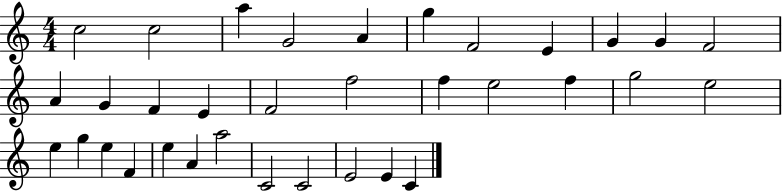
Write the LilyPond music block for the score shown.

{
  \clef treble
  \numericTimeSignature
  \time 4/4
  \key c \major
  c''2 c''2 | a''4 g'2 a'4 | g''4 f'2 e'4 | g'4 g'4 f'2 | \break a'4 g'4 f'4 e'4 | f'2 f''2 | f''4 e''2 f''4 | g''2 e''2 | \break e''4 g''4 e''4 f'4 | e''4 a'4 a''2 | c'2 c'2 | e'2 e'4 c'4 | \break \bar "|."
}